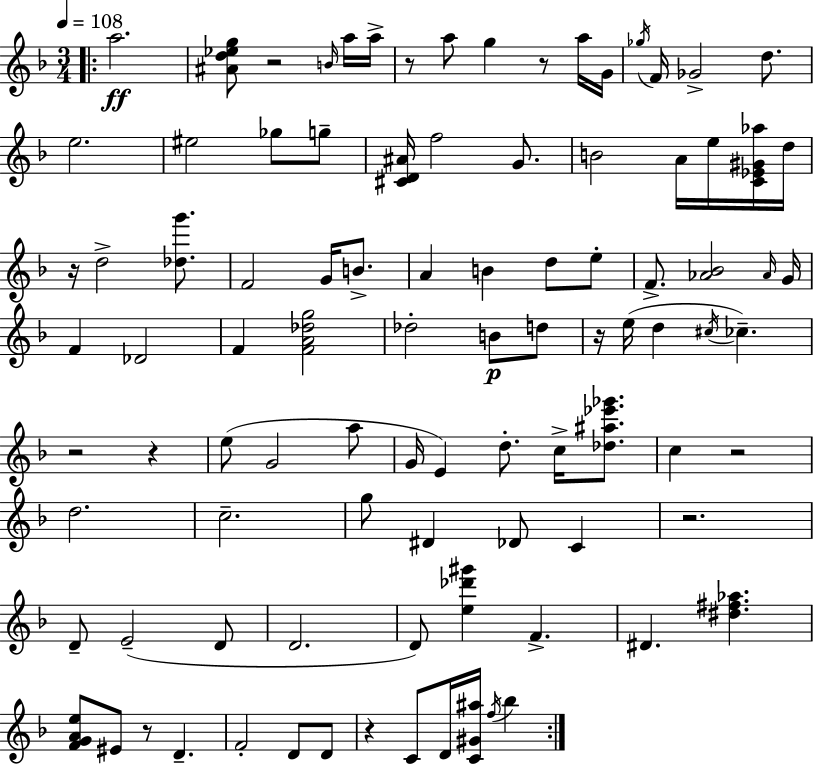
X:1
T:
M:3/4
L:1/8
Q:1/4=108
K:Dm
|: !ff!a6 | [^Ad_eg] z4 {=B/2} =a/2 !accent!=a/2 | z a g2 z a/2 G/2 | {/_g/2} F/2 !accent!_G4 d3/2 |
e6 | ^e4 _g !tenuto!=g | [^CD^A]/2 f4 G3/2 | =B4 A/2 e/2 [C_E^G_a]/2 d/2 |
z/2 !accent!d4 [_dg']3/2 | F4 G/2 !accent!=B3/2 | A2 =B2 d .e | !accent!F3/2 [_AB]4 {_A/2} G/2 |
F2 _D4 | F2 [FA_dg]4 | ._d4 !p!=B =d | z/2 (e/2 d2 {/^c/2} !tenuto!_c3) |
z4 z2 | (e G4 a | G/2 E2) .d3/2 !accent!c/2 [_d^a_e'_g']3/2 | c2 z4 |
d6 | !tenuto!c6 | g ^D2 _D C2 | z6 |
!tenuto!D (!tenuto!E4 D | D6 | D) [e_d'^g']2 !accent!F3 | ^D3 [^d^f_a]3 |
[FGAe] ^E z !tenuto!D3 | .F4 D D | z2 C D/2 [C^G^a]/2 {/f/2} b2 :|